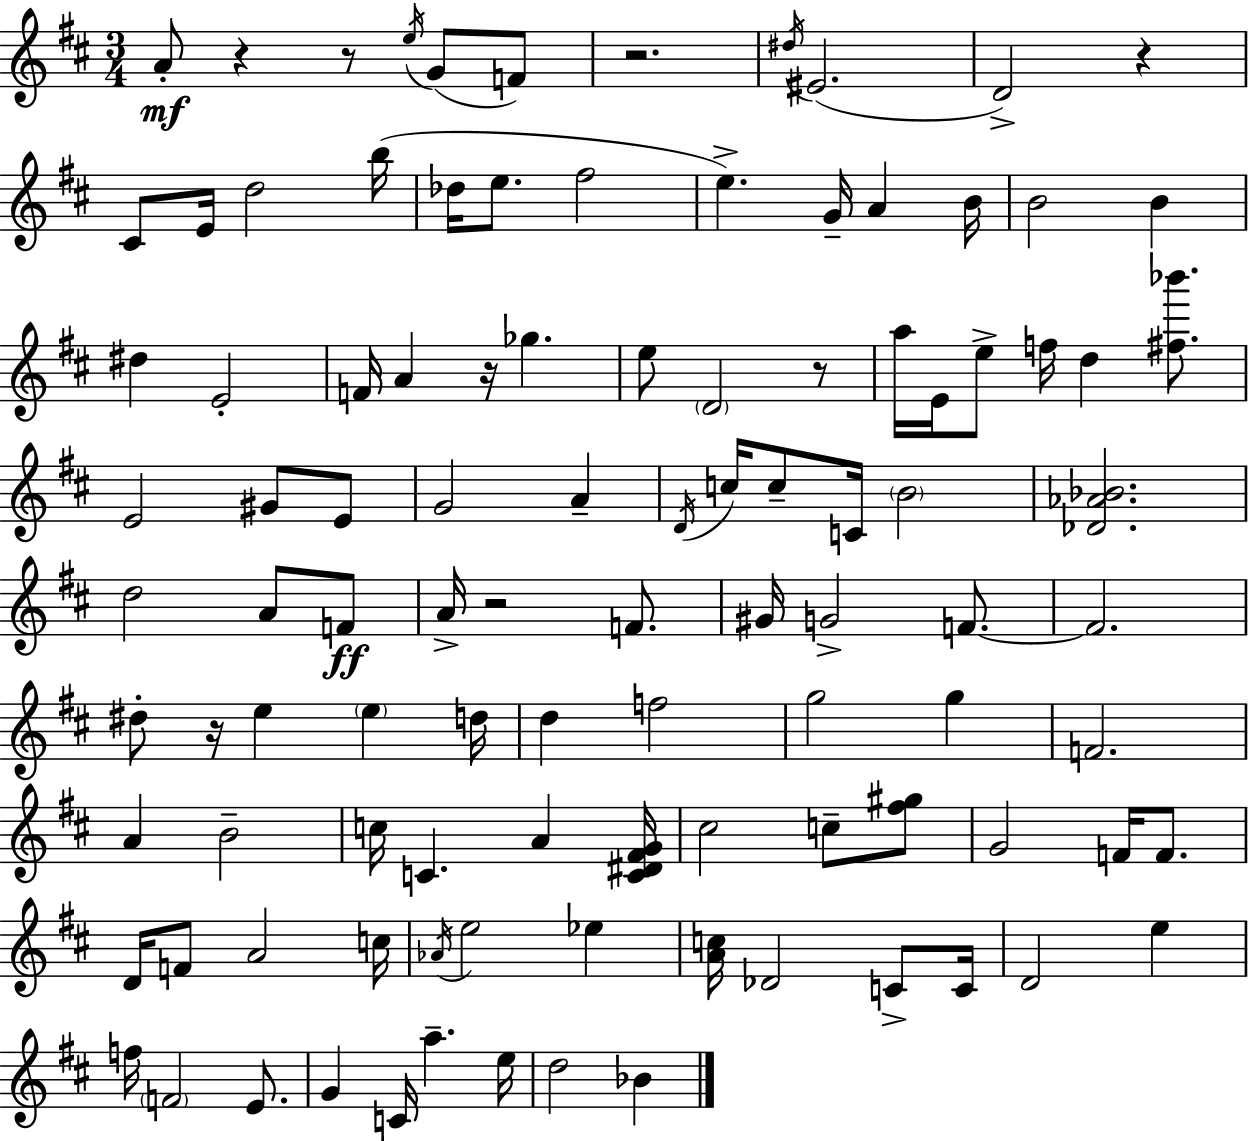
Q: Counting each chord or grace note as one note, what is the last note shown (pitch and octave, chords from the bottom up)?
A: Bb4